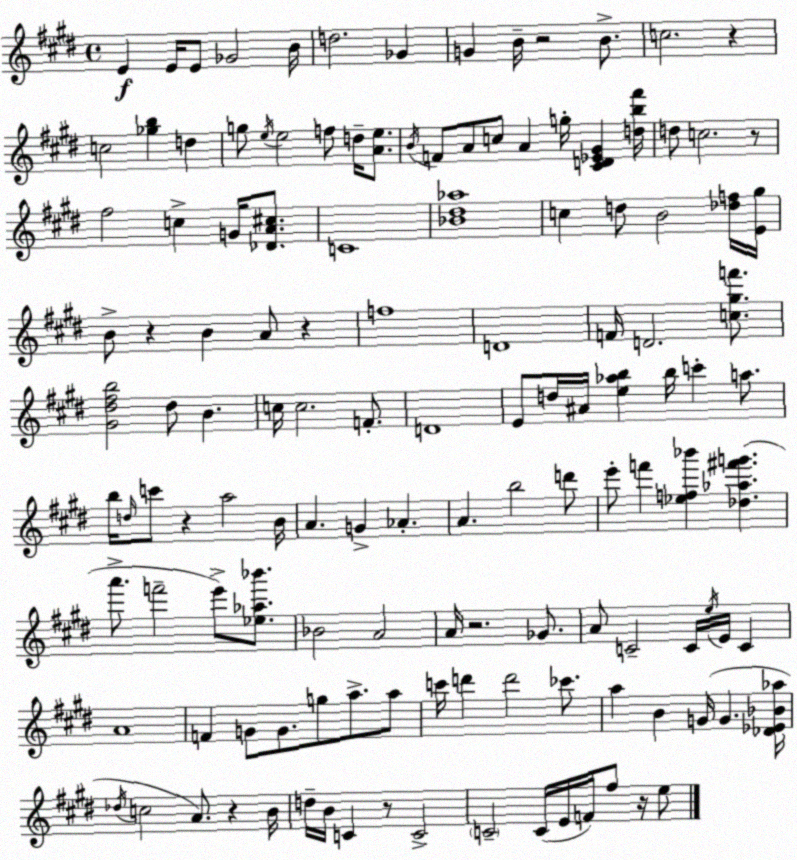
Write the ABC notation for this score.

X:1
T:
M:C
L:1/8
K:E
!f!E2 E/2 E _G4 B/2 | =d6 _G2 | =G2 !tenuto!B/2 z4 !accent!B3/2 | =c6 z2 |
=c4 [_gb]2 =d2 | =g {/e/2} e4 =f !tenuto!=d/2 [Ae]3/2 | {/B/2} =F A =c A2 .=g/2 [^C=D_E^G]2 [=db^f']/2 | =d =c6 z |
f4 !accent!=c2 =G/2 [_DA^c]3/2 | =C8 | [_Bd_a]8 | =c2 =d B4 [_d=f]/2 [Eg]/2 |
!accent!B z2 B2 A z2 | =f8 | =D8 | =F/2 =D6 [=cg=f']3/2 |
[Gdfb]4 d B3 | =c/2 =c6 .=F3/2 | =D8 | E =d/2 ^A/2 [e_ab]2 b/2 .=c'2 =a3/2 |
b/2 {=d/2} =c' z2 a4 B/2 | A3 !accent!=G2 ._A3 | A3 b4 =d' | .e' =f'2 [_e=f_b']2 ([_d_a^f'=g']3 |
!accent!a'3/2 !tenuto!=f'4 !accent!e') [_e_a_b']3/2 | _B4 A4 | A/2 z6 _G3/2 | A !tenuto!=C4 =C/2 {/e/2} E/2 =C2 |
A8 | =F2 =G =G3/2 =g !accent!a3/2 a | =c'/2 =d'2 =d'4 _c'3/2 | a2 B2 (=G/2 =G3 [_D_E_B_a]/2 |
{/_d/2} =c4 A3/2) z2 B/2 | !tenuto!=d/2 B/2 =C2 z !accent!=C4 | !tenuto!=C4 (=C/2 E/2 =F/2) ^f z/2 e |]